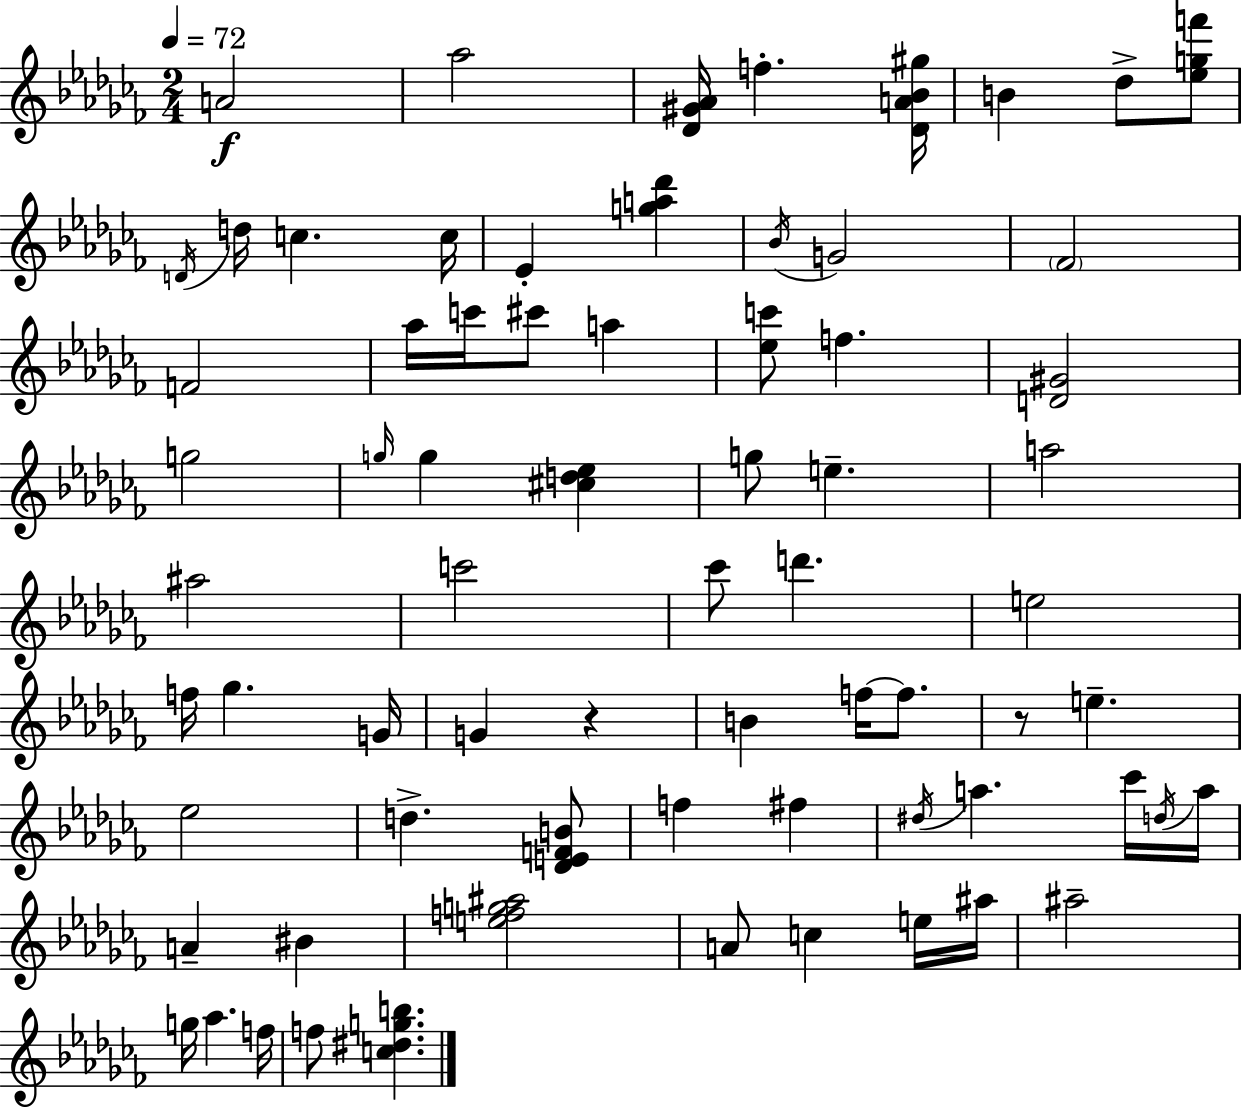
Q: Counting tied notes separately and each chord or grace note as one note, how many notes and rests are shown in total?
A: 70